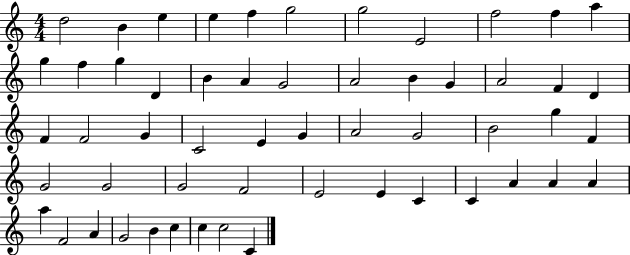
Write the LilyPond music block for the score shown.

{
  \clef treble
  \numericTimeSignature
  \time 4/4
  \key c \major
  d''2 b'4 e''4 | e''4 f''4 g''2 | g''2 e'2 | f''2 f''4 a''4 | \break g''4 f''4 g''4 d'4 | b'4 a'4 g'2 | a'2 b'4 g'4 | a'2 f'4 d'4 | \break f'4 f'2 g'4 | c'2 e'4 g'4 | a'2 g'2 | b'2 g''4 f'4 | \break g'2 g'2 | g'2 f'2 | e'2 e'4 c'4 | c'4 a'4 a'4 a'4 | \break a''4 f'2 a'4 | g'2 b'4 c''4 | c''4 c''2 c'4 | \bar "|."
}